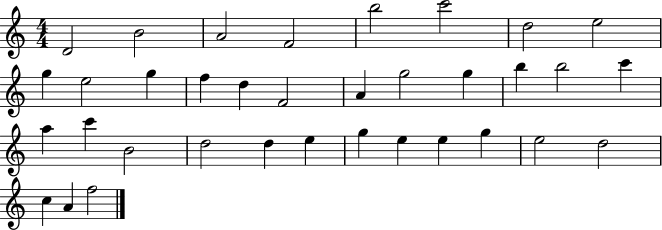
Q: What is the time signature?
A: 4/4